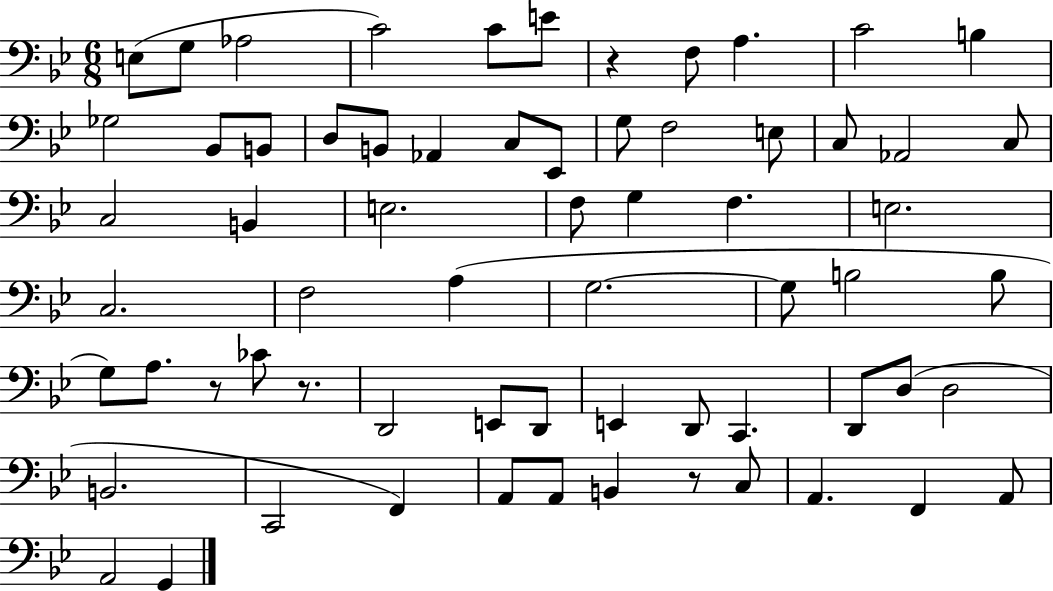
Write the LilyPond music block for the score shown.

{
  \clef bass
  \numericTimeSignature
  \time 6/8
  \key bes \major
  e8( g8 aes2 | c'2) c'8 e'8 | r4 f8 a4. | c'2 b4 | \break ges2 bes,8 b,8 | d8 b,8 aes,4 c8 ees,8 | g8 f2 e8 | c8 aes,2 c8 | \break c2 b,4 | e2. | f8 g4 f4. | e2. | \break c2. | f2 a4( | g2.~ | g8 b2 b8 | \break g8) a8. r8 ces'8 r8. | d,2 e,8 d,8 | e,4 d,8 c,4. | d,8 d8( d2 | \break b,2. | c,2 f,4) | a,8 a,8 b,4 r8 c8 | a,4. f,4 a,8 | \break a,2 g,4 | \bar "|."
}